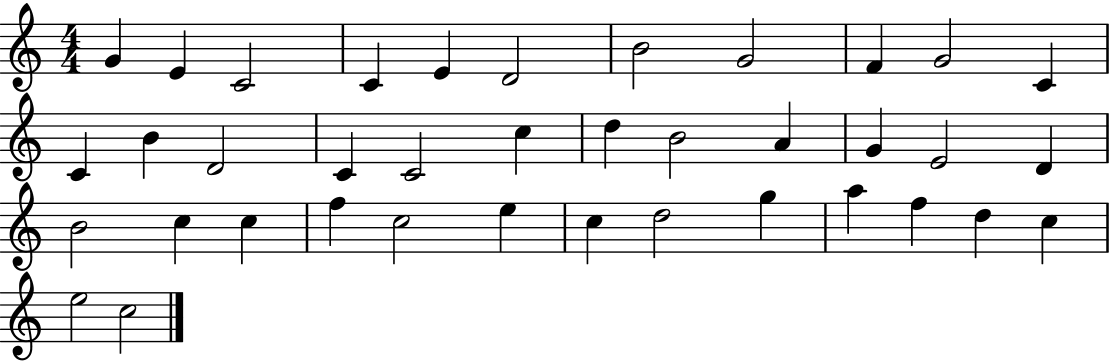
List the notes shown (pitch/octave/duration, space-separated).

G4/q E4/q C4/h C4/q E4/q D4/h B4/h G4/h F4/q G4/h C4/q C4/q B4/q D4/h C4/q C4/h C5/q D5/q B4/h A4/q G4/q E4/h D4/q B4/h C5/q C5/q F5/q C5/h E5/q C5/q D5/h G5/q A5/q F5/q D5/q C5/q E5/h C5/h